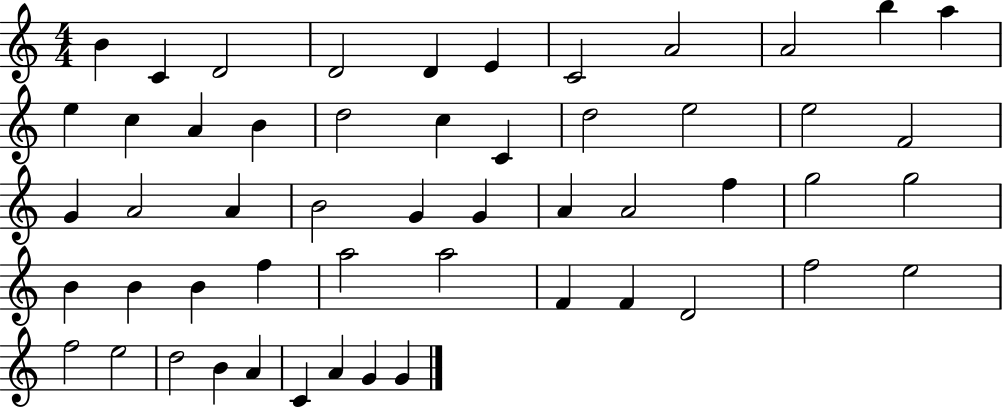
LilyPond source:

{
  \clef treble
  \numericTimeSignature
  \time 4/4
  \key c \major
  b'4 c'4 d'2 | d'2 d'4 e'4 | c'2 a'2 | a'2 b''4 a''4 | \break e''4 c''4 a'4 b'4 | d''2 c''4 c'4 | d''2 e''2 | e''2 f'2 | \break g'4 a'2 a'4 | b'2 g'4 g'4 | a'4 a'2 f''4 | g''2 g''2 | \break b'4 b'4 b'4 f''4 | a''2 a''2 | f'4 f'4 d'2 | f''2 e''2 | \break f''2 e''2 | d''2 b'4 a'4 | c'4 a'4 g'4 g'4 | \bar "|."
}